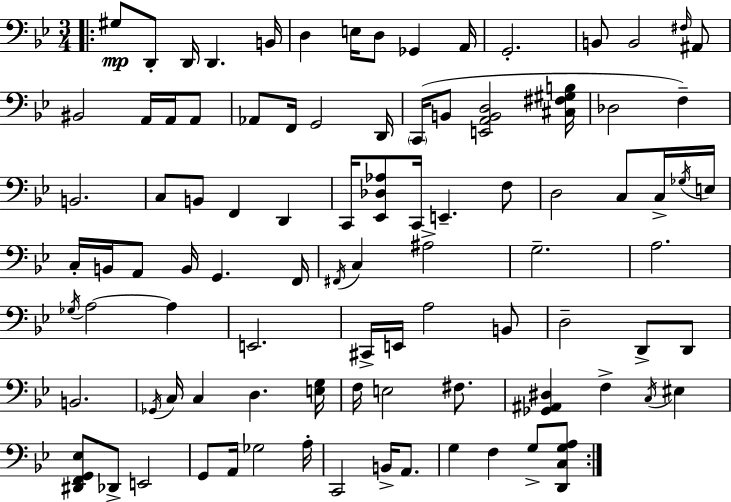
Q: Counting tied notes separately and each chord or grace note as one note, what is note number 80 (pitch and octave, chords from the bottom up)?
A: [D#2,F2,G2,Eb3]